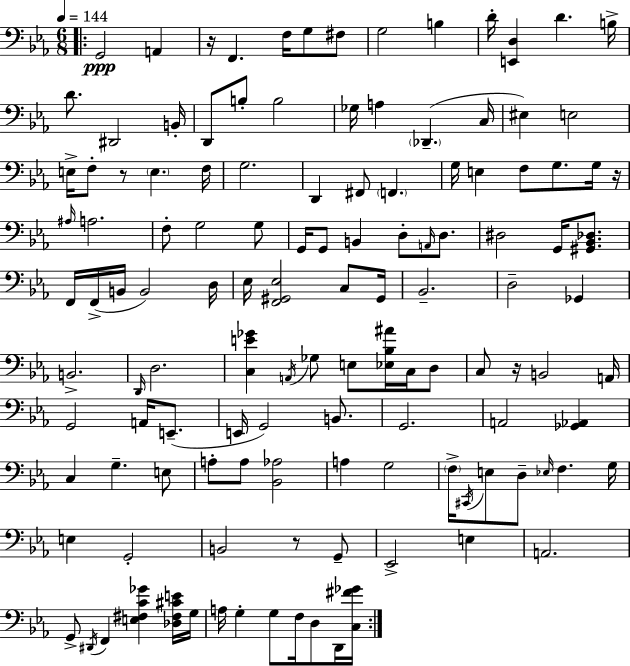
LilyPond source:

{
  \clef bass
  \numericTimeSignature
  \time 6/8
  \key ees \major
  \tempo 4 = 144
  \repeat volta 2 { \bar ".|:" g,2\ppp a,4 | r16 f,4. f16 g8 fis8 | g2 b4 | d'16-. <e, d>4 d'4. b16-> | \break d'8. dis,2 b,16-. | d,8 b8-. b2 | ges16 a4 \parenthesize des,4.--( c16 | eis4) e2 | \break e16-> f8-. r8 \parenthesize e4. f16 | g2. | d,4 fis,8 \parenthesize f,4. | g16 e4 f8 g8. g16 r16 | \break \grace { ais16 } a2. | f8-. g2 g8 | g,16 g,8 b,4 d8-. \grace { a,16 } d8. | dis2 g,16 <gis, bes, des>8. | \break f,16 f,16->( b,16 b,2) d16 | ees16 <f, gis, ees>2 c8 gis,16 | bes,2.-- | d2-- ges,4 | \break b,2.-> | \grace { d,16 } d2. | <c e' ges'>4 \acciaccatura { a,16 } ges8 e8 <ees bes ais'>16 c16 d8 | c8 r16 b,2 a,16 | \break g,2 a,16 e,8.--( | e,16 g,2) b,8. | g,2. | a,2 <ges, aes,>4 | \break c4 g4.-- e8 | a8-. a8 <bes, aes>2 | a4 g2 | \parenthesize f16-> \acciaccatura { cis,16 } e8 d8-- \grace { ees16 } f4. g16 | \break e4 g,2-. | b,2 r8 g,8-- | ees,2-> e4 | a,2. | \break g,8-> \acciaccatura { dis,16 } f,4 <e fis c' ges'>4 <des fis cis' e'>16 g16 | a16 g4-. g8 f16 d8 d,16 <c fis' ges'>16 | }
}